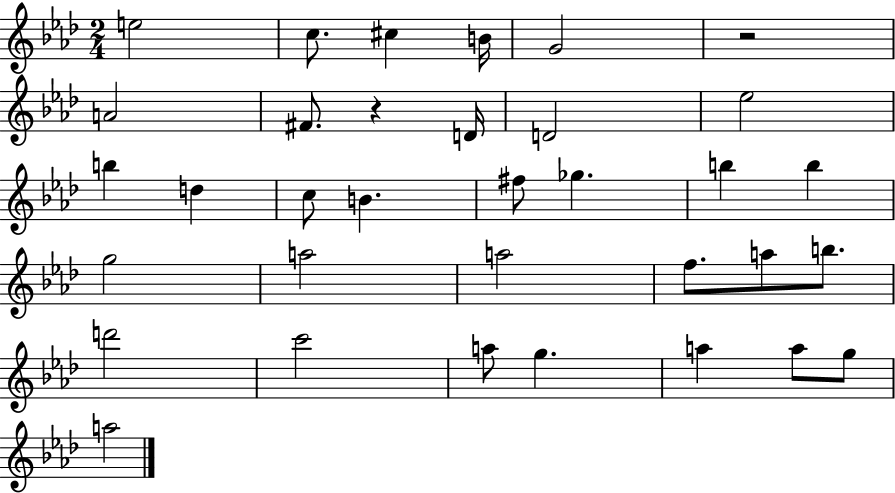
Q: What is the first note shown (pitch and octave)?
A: E5